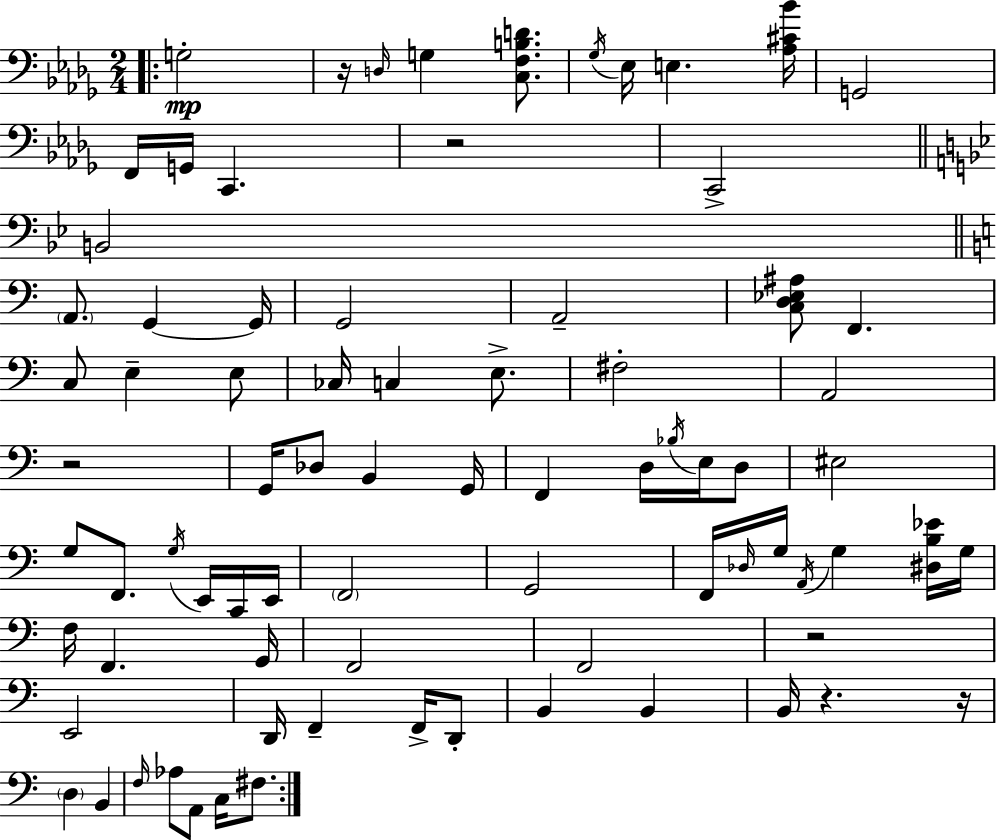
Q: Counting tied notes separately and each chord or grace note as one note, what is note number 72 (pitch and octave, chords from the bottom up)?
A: A2